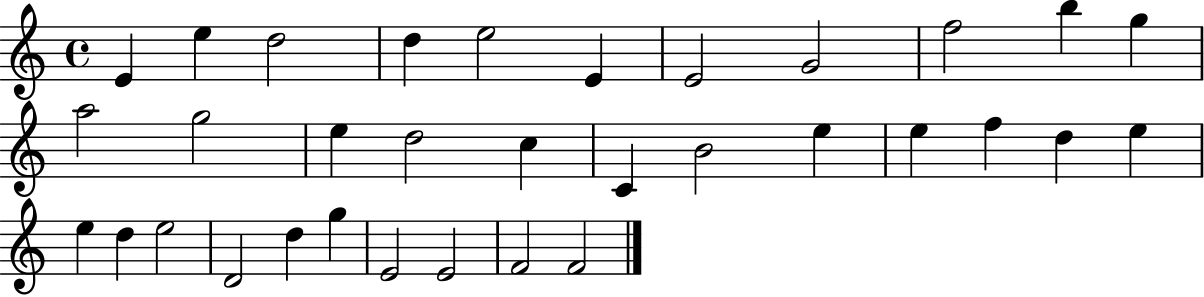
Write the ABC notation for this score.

X:1
T:
M:C
L:1/8
K:C
E2 e2 d4 | d2 e4 E2 | E4 G4 | f4 b2 g2 |
a4 g4 | e2 d4 c2 | C2 B4 e2 | e2 f2 d2 e2 |
e2 d2 e4 | D4 d2 g2 | E4 E4 | F4 F4 |]